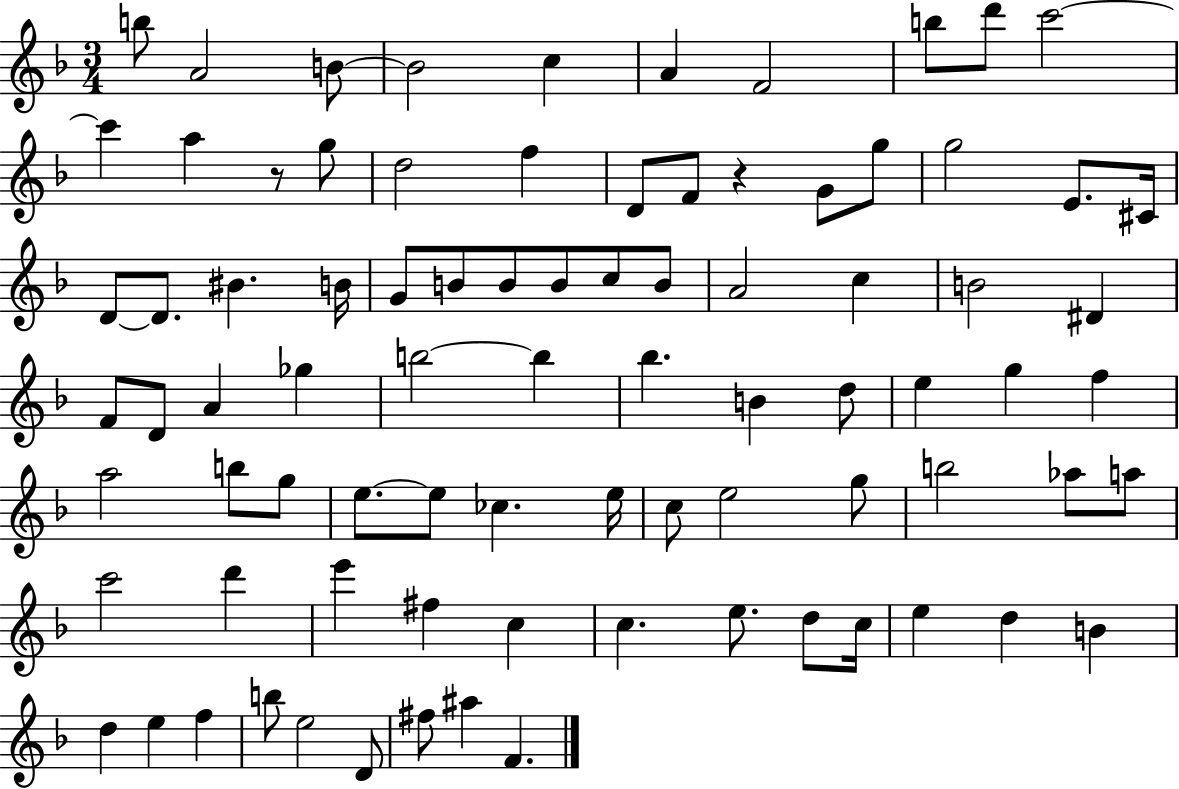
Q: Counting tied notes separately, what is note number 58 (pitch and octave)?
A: G5